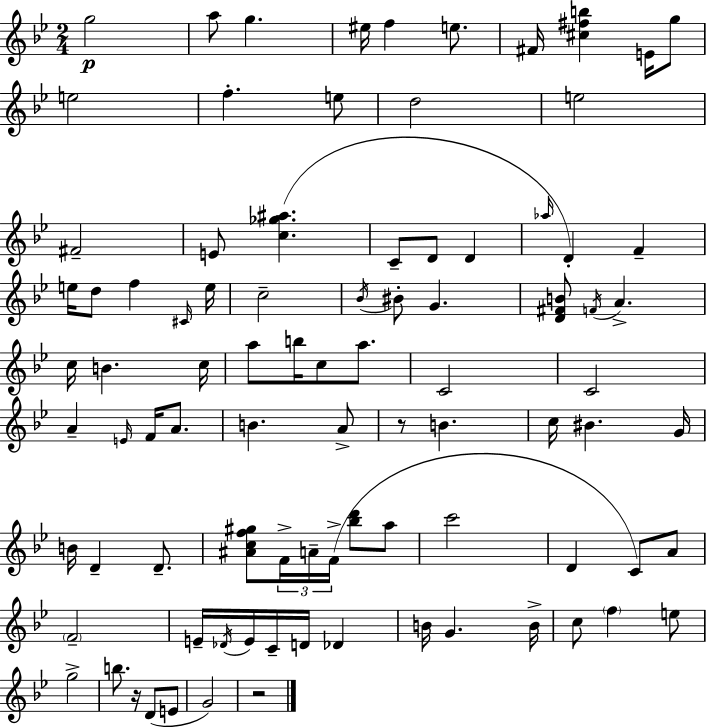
{
  \clef treble
  \numericTimeSignature
  \time 2/4
  \key g \minor
  g''2\p | a''8 g''4. | eis''16 f''4 e''8. | fis'16 <cis'' fis'' b''>4 e'16 g''8 | \break e''2 | f''4.-. e''8 | d''2 | e''2 | \break fis'2-- | e'8 <c'' ges'' ais''>4.( | c'8-- d'8 d'4 | \grace { aes''16 }) d'4-. f'4-- | \break e''16 d''8 f''4 \grace { cis'16 } e''16 | c''2-- | \acciaccatura { bes'16 } bis'8-. g'4. | <d' fis' b'>8 \acciaccatura { f'16 } a'4.-> | \break c''16 b'4. c''16 | a''8 b''16 c''8 a''8. | c'2 | c'2 | \break a'4-- \grace { e'16 } f'16 a'8. | b'4. a'8-> | r8 b'4. | c''16 bis'4. g'16 | \break b'16 d'4-- d'8.-- | <ais' c'' f'' gis''>8 \tuplet 3/2 { f'16-> a'16-- f'16->( } <bes'' d'''>8 a''8 | c'''2 | d'4 c'8) a'8 | \break \parenthesize f'2-- | e'16-- \acciaccatura { des'16 } e'16 c'16-- d'16 des'4 | b'16 g'4. b'16-> | c''8 \parenthesize f''4 e''8 | \break g''2-> | b''8. r16 d'8( e'8 | g'2) | r2 | \break \bar "|."
}